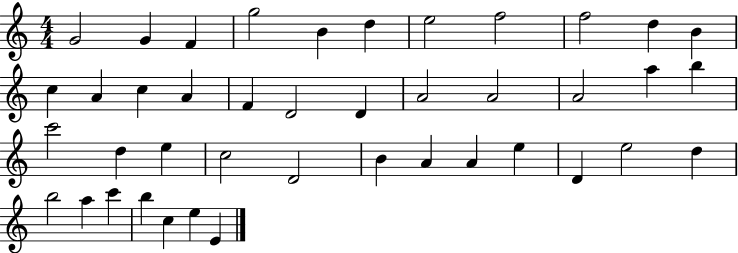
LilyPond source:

{
  \clef treble
  \numericTimeSignature
  \time 4/4
  \key c \major
  g'2 g'4 f'4 | g''2 b'4 d''4 | e''2 f''2 | f''2 d''4 b'4 | \break c''4 a'4 c''4 a'4 | f'4 d'2 d'4 | a'2 a'2 | a'2 a''4 b''4 | \break c'''2 d''4 e''4 | c''2 d'2 | b'4 a'4 a'4 e''4 | d'4 e''2 d''4 | \break b''2 a''4 c'''4 | b''4 c''4 e''4 e'4 | \bar "|."
}